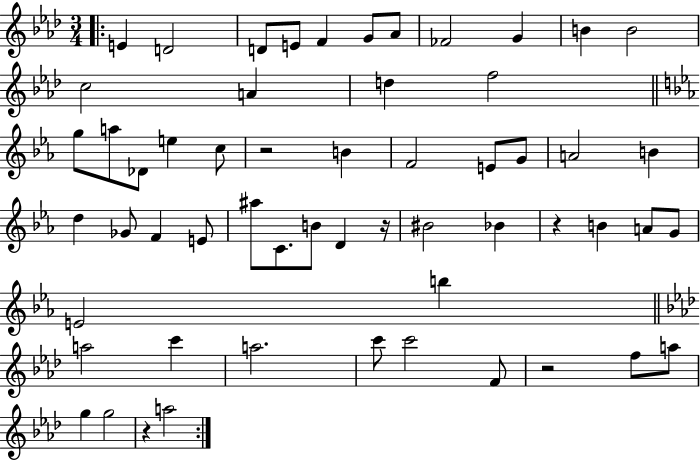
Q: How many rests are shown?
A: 5